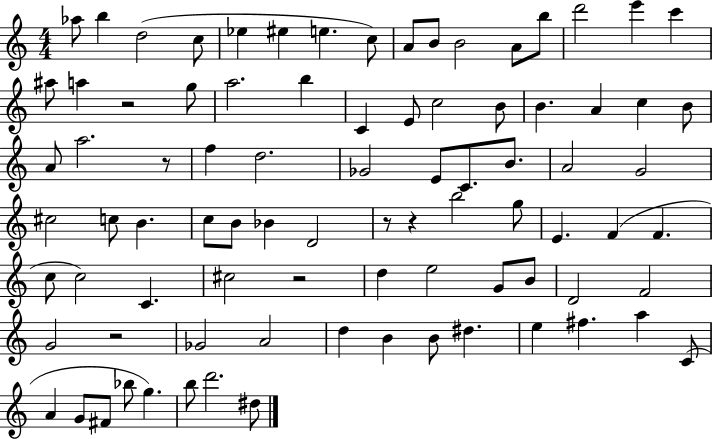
{
  \clef treble
  \numericTimeSignature
  \time 4/4
  \key c \major
  aes''8 b''4 d''2( c''8 | ees''4 eis''4 e''4. c''8) | a'8 b'8 b'2 a'8 b''8 | d'''2 e'''4 c'''4 | \break ais''8 a''4 r2 g''8 | a''2. b''4 | c'4 e'8 c''2 b'8 | b'4. a'4 c''4 b'8 | \break a'8 a''2. r8 | f''4 d''2. | ges'2 e'8 c'8. b'8. | a'2 g'2 | \break cis''2 c''8 b'4. | c''8 b'8 bes'4 d'2 | r8 r4 b''2 g''8 | e'4. f'4( f'4. | \break c''8 c''2) c'4. | cis''2 r2 | d''4 e''2 g'8 b'8 | d'2 f'2 | \break g'2 r2 | ges'2 a'2 | d''4 b'4 b'8 dis''4. | e''4 fis''4. a''4 c'8( | \break a'4 g'8 fis'8 bes''8 g''4.) | b''8 d'''2. dis''8 | \bar "|."
}